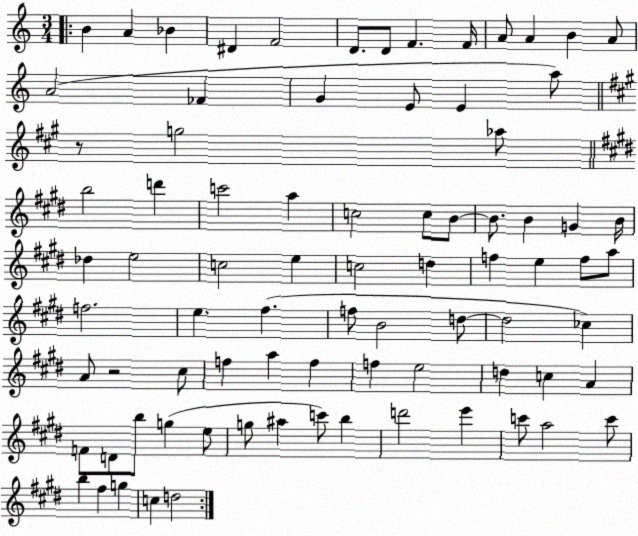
X:1
T:
M:3/4
L:1/8
K:C
|: B2 A2 _B2 | ^D2 F4 | D3/2 D F3 F/2 | A A2 B2 A |
(A4 _F2 | G2 E E2 a) ||
K:A
z =g4 _a ||
K:E
b4 =d'2 | =c'4 a2 | =c4 =c B- | B3/2 B2 =G2 B/2 |
_d2 e4 | =c4 e2 | =c4 =d2 | =f2 e2 =f a |
=f6 | e3 (f3 | =f B4 =d- | =d4 _c2) |
A z4 c | =f2 a2 =f2 | =f2 e4 | =d2 =c2 A2 |
=F =D b (=g2 e | =g ^a2 =c') b2 | =d'4 e'2 | =c' a4 =c' |
b2 f2 =g2 | =c2 =d4 :|